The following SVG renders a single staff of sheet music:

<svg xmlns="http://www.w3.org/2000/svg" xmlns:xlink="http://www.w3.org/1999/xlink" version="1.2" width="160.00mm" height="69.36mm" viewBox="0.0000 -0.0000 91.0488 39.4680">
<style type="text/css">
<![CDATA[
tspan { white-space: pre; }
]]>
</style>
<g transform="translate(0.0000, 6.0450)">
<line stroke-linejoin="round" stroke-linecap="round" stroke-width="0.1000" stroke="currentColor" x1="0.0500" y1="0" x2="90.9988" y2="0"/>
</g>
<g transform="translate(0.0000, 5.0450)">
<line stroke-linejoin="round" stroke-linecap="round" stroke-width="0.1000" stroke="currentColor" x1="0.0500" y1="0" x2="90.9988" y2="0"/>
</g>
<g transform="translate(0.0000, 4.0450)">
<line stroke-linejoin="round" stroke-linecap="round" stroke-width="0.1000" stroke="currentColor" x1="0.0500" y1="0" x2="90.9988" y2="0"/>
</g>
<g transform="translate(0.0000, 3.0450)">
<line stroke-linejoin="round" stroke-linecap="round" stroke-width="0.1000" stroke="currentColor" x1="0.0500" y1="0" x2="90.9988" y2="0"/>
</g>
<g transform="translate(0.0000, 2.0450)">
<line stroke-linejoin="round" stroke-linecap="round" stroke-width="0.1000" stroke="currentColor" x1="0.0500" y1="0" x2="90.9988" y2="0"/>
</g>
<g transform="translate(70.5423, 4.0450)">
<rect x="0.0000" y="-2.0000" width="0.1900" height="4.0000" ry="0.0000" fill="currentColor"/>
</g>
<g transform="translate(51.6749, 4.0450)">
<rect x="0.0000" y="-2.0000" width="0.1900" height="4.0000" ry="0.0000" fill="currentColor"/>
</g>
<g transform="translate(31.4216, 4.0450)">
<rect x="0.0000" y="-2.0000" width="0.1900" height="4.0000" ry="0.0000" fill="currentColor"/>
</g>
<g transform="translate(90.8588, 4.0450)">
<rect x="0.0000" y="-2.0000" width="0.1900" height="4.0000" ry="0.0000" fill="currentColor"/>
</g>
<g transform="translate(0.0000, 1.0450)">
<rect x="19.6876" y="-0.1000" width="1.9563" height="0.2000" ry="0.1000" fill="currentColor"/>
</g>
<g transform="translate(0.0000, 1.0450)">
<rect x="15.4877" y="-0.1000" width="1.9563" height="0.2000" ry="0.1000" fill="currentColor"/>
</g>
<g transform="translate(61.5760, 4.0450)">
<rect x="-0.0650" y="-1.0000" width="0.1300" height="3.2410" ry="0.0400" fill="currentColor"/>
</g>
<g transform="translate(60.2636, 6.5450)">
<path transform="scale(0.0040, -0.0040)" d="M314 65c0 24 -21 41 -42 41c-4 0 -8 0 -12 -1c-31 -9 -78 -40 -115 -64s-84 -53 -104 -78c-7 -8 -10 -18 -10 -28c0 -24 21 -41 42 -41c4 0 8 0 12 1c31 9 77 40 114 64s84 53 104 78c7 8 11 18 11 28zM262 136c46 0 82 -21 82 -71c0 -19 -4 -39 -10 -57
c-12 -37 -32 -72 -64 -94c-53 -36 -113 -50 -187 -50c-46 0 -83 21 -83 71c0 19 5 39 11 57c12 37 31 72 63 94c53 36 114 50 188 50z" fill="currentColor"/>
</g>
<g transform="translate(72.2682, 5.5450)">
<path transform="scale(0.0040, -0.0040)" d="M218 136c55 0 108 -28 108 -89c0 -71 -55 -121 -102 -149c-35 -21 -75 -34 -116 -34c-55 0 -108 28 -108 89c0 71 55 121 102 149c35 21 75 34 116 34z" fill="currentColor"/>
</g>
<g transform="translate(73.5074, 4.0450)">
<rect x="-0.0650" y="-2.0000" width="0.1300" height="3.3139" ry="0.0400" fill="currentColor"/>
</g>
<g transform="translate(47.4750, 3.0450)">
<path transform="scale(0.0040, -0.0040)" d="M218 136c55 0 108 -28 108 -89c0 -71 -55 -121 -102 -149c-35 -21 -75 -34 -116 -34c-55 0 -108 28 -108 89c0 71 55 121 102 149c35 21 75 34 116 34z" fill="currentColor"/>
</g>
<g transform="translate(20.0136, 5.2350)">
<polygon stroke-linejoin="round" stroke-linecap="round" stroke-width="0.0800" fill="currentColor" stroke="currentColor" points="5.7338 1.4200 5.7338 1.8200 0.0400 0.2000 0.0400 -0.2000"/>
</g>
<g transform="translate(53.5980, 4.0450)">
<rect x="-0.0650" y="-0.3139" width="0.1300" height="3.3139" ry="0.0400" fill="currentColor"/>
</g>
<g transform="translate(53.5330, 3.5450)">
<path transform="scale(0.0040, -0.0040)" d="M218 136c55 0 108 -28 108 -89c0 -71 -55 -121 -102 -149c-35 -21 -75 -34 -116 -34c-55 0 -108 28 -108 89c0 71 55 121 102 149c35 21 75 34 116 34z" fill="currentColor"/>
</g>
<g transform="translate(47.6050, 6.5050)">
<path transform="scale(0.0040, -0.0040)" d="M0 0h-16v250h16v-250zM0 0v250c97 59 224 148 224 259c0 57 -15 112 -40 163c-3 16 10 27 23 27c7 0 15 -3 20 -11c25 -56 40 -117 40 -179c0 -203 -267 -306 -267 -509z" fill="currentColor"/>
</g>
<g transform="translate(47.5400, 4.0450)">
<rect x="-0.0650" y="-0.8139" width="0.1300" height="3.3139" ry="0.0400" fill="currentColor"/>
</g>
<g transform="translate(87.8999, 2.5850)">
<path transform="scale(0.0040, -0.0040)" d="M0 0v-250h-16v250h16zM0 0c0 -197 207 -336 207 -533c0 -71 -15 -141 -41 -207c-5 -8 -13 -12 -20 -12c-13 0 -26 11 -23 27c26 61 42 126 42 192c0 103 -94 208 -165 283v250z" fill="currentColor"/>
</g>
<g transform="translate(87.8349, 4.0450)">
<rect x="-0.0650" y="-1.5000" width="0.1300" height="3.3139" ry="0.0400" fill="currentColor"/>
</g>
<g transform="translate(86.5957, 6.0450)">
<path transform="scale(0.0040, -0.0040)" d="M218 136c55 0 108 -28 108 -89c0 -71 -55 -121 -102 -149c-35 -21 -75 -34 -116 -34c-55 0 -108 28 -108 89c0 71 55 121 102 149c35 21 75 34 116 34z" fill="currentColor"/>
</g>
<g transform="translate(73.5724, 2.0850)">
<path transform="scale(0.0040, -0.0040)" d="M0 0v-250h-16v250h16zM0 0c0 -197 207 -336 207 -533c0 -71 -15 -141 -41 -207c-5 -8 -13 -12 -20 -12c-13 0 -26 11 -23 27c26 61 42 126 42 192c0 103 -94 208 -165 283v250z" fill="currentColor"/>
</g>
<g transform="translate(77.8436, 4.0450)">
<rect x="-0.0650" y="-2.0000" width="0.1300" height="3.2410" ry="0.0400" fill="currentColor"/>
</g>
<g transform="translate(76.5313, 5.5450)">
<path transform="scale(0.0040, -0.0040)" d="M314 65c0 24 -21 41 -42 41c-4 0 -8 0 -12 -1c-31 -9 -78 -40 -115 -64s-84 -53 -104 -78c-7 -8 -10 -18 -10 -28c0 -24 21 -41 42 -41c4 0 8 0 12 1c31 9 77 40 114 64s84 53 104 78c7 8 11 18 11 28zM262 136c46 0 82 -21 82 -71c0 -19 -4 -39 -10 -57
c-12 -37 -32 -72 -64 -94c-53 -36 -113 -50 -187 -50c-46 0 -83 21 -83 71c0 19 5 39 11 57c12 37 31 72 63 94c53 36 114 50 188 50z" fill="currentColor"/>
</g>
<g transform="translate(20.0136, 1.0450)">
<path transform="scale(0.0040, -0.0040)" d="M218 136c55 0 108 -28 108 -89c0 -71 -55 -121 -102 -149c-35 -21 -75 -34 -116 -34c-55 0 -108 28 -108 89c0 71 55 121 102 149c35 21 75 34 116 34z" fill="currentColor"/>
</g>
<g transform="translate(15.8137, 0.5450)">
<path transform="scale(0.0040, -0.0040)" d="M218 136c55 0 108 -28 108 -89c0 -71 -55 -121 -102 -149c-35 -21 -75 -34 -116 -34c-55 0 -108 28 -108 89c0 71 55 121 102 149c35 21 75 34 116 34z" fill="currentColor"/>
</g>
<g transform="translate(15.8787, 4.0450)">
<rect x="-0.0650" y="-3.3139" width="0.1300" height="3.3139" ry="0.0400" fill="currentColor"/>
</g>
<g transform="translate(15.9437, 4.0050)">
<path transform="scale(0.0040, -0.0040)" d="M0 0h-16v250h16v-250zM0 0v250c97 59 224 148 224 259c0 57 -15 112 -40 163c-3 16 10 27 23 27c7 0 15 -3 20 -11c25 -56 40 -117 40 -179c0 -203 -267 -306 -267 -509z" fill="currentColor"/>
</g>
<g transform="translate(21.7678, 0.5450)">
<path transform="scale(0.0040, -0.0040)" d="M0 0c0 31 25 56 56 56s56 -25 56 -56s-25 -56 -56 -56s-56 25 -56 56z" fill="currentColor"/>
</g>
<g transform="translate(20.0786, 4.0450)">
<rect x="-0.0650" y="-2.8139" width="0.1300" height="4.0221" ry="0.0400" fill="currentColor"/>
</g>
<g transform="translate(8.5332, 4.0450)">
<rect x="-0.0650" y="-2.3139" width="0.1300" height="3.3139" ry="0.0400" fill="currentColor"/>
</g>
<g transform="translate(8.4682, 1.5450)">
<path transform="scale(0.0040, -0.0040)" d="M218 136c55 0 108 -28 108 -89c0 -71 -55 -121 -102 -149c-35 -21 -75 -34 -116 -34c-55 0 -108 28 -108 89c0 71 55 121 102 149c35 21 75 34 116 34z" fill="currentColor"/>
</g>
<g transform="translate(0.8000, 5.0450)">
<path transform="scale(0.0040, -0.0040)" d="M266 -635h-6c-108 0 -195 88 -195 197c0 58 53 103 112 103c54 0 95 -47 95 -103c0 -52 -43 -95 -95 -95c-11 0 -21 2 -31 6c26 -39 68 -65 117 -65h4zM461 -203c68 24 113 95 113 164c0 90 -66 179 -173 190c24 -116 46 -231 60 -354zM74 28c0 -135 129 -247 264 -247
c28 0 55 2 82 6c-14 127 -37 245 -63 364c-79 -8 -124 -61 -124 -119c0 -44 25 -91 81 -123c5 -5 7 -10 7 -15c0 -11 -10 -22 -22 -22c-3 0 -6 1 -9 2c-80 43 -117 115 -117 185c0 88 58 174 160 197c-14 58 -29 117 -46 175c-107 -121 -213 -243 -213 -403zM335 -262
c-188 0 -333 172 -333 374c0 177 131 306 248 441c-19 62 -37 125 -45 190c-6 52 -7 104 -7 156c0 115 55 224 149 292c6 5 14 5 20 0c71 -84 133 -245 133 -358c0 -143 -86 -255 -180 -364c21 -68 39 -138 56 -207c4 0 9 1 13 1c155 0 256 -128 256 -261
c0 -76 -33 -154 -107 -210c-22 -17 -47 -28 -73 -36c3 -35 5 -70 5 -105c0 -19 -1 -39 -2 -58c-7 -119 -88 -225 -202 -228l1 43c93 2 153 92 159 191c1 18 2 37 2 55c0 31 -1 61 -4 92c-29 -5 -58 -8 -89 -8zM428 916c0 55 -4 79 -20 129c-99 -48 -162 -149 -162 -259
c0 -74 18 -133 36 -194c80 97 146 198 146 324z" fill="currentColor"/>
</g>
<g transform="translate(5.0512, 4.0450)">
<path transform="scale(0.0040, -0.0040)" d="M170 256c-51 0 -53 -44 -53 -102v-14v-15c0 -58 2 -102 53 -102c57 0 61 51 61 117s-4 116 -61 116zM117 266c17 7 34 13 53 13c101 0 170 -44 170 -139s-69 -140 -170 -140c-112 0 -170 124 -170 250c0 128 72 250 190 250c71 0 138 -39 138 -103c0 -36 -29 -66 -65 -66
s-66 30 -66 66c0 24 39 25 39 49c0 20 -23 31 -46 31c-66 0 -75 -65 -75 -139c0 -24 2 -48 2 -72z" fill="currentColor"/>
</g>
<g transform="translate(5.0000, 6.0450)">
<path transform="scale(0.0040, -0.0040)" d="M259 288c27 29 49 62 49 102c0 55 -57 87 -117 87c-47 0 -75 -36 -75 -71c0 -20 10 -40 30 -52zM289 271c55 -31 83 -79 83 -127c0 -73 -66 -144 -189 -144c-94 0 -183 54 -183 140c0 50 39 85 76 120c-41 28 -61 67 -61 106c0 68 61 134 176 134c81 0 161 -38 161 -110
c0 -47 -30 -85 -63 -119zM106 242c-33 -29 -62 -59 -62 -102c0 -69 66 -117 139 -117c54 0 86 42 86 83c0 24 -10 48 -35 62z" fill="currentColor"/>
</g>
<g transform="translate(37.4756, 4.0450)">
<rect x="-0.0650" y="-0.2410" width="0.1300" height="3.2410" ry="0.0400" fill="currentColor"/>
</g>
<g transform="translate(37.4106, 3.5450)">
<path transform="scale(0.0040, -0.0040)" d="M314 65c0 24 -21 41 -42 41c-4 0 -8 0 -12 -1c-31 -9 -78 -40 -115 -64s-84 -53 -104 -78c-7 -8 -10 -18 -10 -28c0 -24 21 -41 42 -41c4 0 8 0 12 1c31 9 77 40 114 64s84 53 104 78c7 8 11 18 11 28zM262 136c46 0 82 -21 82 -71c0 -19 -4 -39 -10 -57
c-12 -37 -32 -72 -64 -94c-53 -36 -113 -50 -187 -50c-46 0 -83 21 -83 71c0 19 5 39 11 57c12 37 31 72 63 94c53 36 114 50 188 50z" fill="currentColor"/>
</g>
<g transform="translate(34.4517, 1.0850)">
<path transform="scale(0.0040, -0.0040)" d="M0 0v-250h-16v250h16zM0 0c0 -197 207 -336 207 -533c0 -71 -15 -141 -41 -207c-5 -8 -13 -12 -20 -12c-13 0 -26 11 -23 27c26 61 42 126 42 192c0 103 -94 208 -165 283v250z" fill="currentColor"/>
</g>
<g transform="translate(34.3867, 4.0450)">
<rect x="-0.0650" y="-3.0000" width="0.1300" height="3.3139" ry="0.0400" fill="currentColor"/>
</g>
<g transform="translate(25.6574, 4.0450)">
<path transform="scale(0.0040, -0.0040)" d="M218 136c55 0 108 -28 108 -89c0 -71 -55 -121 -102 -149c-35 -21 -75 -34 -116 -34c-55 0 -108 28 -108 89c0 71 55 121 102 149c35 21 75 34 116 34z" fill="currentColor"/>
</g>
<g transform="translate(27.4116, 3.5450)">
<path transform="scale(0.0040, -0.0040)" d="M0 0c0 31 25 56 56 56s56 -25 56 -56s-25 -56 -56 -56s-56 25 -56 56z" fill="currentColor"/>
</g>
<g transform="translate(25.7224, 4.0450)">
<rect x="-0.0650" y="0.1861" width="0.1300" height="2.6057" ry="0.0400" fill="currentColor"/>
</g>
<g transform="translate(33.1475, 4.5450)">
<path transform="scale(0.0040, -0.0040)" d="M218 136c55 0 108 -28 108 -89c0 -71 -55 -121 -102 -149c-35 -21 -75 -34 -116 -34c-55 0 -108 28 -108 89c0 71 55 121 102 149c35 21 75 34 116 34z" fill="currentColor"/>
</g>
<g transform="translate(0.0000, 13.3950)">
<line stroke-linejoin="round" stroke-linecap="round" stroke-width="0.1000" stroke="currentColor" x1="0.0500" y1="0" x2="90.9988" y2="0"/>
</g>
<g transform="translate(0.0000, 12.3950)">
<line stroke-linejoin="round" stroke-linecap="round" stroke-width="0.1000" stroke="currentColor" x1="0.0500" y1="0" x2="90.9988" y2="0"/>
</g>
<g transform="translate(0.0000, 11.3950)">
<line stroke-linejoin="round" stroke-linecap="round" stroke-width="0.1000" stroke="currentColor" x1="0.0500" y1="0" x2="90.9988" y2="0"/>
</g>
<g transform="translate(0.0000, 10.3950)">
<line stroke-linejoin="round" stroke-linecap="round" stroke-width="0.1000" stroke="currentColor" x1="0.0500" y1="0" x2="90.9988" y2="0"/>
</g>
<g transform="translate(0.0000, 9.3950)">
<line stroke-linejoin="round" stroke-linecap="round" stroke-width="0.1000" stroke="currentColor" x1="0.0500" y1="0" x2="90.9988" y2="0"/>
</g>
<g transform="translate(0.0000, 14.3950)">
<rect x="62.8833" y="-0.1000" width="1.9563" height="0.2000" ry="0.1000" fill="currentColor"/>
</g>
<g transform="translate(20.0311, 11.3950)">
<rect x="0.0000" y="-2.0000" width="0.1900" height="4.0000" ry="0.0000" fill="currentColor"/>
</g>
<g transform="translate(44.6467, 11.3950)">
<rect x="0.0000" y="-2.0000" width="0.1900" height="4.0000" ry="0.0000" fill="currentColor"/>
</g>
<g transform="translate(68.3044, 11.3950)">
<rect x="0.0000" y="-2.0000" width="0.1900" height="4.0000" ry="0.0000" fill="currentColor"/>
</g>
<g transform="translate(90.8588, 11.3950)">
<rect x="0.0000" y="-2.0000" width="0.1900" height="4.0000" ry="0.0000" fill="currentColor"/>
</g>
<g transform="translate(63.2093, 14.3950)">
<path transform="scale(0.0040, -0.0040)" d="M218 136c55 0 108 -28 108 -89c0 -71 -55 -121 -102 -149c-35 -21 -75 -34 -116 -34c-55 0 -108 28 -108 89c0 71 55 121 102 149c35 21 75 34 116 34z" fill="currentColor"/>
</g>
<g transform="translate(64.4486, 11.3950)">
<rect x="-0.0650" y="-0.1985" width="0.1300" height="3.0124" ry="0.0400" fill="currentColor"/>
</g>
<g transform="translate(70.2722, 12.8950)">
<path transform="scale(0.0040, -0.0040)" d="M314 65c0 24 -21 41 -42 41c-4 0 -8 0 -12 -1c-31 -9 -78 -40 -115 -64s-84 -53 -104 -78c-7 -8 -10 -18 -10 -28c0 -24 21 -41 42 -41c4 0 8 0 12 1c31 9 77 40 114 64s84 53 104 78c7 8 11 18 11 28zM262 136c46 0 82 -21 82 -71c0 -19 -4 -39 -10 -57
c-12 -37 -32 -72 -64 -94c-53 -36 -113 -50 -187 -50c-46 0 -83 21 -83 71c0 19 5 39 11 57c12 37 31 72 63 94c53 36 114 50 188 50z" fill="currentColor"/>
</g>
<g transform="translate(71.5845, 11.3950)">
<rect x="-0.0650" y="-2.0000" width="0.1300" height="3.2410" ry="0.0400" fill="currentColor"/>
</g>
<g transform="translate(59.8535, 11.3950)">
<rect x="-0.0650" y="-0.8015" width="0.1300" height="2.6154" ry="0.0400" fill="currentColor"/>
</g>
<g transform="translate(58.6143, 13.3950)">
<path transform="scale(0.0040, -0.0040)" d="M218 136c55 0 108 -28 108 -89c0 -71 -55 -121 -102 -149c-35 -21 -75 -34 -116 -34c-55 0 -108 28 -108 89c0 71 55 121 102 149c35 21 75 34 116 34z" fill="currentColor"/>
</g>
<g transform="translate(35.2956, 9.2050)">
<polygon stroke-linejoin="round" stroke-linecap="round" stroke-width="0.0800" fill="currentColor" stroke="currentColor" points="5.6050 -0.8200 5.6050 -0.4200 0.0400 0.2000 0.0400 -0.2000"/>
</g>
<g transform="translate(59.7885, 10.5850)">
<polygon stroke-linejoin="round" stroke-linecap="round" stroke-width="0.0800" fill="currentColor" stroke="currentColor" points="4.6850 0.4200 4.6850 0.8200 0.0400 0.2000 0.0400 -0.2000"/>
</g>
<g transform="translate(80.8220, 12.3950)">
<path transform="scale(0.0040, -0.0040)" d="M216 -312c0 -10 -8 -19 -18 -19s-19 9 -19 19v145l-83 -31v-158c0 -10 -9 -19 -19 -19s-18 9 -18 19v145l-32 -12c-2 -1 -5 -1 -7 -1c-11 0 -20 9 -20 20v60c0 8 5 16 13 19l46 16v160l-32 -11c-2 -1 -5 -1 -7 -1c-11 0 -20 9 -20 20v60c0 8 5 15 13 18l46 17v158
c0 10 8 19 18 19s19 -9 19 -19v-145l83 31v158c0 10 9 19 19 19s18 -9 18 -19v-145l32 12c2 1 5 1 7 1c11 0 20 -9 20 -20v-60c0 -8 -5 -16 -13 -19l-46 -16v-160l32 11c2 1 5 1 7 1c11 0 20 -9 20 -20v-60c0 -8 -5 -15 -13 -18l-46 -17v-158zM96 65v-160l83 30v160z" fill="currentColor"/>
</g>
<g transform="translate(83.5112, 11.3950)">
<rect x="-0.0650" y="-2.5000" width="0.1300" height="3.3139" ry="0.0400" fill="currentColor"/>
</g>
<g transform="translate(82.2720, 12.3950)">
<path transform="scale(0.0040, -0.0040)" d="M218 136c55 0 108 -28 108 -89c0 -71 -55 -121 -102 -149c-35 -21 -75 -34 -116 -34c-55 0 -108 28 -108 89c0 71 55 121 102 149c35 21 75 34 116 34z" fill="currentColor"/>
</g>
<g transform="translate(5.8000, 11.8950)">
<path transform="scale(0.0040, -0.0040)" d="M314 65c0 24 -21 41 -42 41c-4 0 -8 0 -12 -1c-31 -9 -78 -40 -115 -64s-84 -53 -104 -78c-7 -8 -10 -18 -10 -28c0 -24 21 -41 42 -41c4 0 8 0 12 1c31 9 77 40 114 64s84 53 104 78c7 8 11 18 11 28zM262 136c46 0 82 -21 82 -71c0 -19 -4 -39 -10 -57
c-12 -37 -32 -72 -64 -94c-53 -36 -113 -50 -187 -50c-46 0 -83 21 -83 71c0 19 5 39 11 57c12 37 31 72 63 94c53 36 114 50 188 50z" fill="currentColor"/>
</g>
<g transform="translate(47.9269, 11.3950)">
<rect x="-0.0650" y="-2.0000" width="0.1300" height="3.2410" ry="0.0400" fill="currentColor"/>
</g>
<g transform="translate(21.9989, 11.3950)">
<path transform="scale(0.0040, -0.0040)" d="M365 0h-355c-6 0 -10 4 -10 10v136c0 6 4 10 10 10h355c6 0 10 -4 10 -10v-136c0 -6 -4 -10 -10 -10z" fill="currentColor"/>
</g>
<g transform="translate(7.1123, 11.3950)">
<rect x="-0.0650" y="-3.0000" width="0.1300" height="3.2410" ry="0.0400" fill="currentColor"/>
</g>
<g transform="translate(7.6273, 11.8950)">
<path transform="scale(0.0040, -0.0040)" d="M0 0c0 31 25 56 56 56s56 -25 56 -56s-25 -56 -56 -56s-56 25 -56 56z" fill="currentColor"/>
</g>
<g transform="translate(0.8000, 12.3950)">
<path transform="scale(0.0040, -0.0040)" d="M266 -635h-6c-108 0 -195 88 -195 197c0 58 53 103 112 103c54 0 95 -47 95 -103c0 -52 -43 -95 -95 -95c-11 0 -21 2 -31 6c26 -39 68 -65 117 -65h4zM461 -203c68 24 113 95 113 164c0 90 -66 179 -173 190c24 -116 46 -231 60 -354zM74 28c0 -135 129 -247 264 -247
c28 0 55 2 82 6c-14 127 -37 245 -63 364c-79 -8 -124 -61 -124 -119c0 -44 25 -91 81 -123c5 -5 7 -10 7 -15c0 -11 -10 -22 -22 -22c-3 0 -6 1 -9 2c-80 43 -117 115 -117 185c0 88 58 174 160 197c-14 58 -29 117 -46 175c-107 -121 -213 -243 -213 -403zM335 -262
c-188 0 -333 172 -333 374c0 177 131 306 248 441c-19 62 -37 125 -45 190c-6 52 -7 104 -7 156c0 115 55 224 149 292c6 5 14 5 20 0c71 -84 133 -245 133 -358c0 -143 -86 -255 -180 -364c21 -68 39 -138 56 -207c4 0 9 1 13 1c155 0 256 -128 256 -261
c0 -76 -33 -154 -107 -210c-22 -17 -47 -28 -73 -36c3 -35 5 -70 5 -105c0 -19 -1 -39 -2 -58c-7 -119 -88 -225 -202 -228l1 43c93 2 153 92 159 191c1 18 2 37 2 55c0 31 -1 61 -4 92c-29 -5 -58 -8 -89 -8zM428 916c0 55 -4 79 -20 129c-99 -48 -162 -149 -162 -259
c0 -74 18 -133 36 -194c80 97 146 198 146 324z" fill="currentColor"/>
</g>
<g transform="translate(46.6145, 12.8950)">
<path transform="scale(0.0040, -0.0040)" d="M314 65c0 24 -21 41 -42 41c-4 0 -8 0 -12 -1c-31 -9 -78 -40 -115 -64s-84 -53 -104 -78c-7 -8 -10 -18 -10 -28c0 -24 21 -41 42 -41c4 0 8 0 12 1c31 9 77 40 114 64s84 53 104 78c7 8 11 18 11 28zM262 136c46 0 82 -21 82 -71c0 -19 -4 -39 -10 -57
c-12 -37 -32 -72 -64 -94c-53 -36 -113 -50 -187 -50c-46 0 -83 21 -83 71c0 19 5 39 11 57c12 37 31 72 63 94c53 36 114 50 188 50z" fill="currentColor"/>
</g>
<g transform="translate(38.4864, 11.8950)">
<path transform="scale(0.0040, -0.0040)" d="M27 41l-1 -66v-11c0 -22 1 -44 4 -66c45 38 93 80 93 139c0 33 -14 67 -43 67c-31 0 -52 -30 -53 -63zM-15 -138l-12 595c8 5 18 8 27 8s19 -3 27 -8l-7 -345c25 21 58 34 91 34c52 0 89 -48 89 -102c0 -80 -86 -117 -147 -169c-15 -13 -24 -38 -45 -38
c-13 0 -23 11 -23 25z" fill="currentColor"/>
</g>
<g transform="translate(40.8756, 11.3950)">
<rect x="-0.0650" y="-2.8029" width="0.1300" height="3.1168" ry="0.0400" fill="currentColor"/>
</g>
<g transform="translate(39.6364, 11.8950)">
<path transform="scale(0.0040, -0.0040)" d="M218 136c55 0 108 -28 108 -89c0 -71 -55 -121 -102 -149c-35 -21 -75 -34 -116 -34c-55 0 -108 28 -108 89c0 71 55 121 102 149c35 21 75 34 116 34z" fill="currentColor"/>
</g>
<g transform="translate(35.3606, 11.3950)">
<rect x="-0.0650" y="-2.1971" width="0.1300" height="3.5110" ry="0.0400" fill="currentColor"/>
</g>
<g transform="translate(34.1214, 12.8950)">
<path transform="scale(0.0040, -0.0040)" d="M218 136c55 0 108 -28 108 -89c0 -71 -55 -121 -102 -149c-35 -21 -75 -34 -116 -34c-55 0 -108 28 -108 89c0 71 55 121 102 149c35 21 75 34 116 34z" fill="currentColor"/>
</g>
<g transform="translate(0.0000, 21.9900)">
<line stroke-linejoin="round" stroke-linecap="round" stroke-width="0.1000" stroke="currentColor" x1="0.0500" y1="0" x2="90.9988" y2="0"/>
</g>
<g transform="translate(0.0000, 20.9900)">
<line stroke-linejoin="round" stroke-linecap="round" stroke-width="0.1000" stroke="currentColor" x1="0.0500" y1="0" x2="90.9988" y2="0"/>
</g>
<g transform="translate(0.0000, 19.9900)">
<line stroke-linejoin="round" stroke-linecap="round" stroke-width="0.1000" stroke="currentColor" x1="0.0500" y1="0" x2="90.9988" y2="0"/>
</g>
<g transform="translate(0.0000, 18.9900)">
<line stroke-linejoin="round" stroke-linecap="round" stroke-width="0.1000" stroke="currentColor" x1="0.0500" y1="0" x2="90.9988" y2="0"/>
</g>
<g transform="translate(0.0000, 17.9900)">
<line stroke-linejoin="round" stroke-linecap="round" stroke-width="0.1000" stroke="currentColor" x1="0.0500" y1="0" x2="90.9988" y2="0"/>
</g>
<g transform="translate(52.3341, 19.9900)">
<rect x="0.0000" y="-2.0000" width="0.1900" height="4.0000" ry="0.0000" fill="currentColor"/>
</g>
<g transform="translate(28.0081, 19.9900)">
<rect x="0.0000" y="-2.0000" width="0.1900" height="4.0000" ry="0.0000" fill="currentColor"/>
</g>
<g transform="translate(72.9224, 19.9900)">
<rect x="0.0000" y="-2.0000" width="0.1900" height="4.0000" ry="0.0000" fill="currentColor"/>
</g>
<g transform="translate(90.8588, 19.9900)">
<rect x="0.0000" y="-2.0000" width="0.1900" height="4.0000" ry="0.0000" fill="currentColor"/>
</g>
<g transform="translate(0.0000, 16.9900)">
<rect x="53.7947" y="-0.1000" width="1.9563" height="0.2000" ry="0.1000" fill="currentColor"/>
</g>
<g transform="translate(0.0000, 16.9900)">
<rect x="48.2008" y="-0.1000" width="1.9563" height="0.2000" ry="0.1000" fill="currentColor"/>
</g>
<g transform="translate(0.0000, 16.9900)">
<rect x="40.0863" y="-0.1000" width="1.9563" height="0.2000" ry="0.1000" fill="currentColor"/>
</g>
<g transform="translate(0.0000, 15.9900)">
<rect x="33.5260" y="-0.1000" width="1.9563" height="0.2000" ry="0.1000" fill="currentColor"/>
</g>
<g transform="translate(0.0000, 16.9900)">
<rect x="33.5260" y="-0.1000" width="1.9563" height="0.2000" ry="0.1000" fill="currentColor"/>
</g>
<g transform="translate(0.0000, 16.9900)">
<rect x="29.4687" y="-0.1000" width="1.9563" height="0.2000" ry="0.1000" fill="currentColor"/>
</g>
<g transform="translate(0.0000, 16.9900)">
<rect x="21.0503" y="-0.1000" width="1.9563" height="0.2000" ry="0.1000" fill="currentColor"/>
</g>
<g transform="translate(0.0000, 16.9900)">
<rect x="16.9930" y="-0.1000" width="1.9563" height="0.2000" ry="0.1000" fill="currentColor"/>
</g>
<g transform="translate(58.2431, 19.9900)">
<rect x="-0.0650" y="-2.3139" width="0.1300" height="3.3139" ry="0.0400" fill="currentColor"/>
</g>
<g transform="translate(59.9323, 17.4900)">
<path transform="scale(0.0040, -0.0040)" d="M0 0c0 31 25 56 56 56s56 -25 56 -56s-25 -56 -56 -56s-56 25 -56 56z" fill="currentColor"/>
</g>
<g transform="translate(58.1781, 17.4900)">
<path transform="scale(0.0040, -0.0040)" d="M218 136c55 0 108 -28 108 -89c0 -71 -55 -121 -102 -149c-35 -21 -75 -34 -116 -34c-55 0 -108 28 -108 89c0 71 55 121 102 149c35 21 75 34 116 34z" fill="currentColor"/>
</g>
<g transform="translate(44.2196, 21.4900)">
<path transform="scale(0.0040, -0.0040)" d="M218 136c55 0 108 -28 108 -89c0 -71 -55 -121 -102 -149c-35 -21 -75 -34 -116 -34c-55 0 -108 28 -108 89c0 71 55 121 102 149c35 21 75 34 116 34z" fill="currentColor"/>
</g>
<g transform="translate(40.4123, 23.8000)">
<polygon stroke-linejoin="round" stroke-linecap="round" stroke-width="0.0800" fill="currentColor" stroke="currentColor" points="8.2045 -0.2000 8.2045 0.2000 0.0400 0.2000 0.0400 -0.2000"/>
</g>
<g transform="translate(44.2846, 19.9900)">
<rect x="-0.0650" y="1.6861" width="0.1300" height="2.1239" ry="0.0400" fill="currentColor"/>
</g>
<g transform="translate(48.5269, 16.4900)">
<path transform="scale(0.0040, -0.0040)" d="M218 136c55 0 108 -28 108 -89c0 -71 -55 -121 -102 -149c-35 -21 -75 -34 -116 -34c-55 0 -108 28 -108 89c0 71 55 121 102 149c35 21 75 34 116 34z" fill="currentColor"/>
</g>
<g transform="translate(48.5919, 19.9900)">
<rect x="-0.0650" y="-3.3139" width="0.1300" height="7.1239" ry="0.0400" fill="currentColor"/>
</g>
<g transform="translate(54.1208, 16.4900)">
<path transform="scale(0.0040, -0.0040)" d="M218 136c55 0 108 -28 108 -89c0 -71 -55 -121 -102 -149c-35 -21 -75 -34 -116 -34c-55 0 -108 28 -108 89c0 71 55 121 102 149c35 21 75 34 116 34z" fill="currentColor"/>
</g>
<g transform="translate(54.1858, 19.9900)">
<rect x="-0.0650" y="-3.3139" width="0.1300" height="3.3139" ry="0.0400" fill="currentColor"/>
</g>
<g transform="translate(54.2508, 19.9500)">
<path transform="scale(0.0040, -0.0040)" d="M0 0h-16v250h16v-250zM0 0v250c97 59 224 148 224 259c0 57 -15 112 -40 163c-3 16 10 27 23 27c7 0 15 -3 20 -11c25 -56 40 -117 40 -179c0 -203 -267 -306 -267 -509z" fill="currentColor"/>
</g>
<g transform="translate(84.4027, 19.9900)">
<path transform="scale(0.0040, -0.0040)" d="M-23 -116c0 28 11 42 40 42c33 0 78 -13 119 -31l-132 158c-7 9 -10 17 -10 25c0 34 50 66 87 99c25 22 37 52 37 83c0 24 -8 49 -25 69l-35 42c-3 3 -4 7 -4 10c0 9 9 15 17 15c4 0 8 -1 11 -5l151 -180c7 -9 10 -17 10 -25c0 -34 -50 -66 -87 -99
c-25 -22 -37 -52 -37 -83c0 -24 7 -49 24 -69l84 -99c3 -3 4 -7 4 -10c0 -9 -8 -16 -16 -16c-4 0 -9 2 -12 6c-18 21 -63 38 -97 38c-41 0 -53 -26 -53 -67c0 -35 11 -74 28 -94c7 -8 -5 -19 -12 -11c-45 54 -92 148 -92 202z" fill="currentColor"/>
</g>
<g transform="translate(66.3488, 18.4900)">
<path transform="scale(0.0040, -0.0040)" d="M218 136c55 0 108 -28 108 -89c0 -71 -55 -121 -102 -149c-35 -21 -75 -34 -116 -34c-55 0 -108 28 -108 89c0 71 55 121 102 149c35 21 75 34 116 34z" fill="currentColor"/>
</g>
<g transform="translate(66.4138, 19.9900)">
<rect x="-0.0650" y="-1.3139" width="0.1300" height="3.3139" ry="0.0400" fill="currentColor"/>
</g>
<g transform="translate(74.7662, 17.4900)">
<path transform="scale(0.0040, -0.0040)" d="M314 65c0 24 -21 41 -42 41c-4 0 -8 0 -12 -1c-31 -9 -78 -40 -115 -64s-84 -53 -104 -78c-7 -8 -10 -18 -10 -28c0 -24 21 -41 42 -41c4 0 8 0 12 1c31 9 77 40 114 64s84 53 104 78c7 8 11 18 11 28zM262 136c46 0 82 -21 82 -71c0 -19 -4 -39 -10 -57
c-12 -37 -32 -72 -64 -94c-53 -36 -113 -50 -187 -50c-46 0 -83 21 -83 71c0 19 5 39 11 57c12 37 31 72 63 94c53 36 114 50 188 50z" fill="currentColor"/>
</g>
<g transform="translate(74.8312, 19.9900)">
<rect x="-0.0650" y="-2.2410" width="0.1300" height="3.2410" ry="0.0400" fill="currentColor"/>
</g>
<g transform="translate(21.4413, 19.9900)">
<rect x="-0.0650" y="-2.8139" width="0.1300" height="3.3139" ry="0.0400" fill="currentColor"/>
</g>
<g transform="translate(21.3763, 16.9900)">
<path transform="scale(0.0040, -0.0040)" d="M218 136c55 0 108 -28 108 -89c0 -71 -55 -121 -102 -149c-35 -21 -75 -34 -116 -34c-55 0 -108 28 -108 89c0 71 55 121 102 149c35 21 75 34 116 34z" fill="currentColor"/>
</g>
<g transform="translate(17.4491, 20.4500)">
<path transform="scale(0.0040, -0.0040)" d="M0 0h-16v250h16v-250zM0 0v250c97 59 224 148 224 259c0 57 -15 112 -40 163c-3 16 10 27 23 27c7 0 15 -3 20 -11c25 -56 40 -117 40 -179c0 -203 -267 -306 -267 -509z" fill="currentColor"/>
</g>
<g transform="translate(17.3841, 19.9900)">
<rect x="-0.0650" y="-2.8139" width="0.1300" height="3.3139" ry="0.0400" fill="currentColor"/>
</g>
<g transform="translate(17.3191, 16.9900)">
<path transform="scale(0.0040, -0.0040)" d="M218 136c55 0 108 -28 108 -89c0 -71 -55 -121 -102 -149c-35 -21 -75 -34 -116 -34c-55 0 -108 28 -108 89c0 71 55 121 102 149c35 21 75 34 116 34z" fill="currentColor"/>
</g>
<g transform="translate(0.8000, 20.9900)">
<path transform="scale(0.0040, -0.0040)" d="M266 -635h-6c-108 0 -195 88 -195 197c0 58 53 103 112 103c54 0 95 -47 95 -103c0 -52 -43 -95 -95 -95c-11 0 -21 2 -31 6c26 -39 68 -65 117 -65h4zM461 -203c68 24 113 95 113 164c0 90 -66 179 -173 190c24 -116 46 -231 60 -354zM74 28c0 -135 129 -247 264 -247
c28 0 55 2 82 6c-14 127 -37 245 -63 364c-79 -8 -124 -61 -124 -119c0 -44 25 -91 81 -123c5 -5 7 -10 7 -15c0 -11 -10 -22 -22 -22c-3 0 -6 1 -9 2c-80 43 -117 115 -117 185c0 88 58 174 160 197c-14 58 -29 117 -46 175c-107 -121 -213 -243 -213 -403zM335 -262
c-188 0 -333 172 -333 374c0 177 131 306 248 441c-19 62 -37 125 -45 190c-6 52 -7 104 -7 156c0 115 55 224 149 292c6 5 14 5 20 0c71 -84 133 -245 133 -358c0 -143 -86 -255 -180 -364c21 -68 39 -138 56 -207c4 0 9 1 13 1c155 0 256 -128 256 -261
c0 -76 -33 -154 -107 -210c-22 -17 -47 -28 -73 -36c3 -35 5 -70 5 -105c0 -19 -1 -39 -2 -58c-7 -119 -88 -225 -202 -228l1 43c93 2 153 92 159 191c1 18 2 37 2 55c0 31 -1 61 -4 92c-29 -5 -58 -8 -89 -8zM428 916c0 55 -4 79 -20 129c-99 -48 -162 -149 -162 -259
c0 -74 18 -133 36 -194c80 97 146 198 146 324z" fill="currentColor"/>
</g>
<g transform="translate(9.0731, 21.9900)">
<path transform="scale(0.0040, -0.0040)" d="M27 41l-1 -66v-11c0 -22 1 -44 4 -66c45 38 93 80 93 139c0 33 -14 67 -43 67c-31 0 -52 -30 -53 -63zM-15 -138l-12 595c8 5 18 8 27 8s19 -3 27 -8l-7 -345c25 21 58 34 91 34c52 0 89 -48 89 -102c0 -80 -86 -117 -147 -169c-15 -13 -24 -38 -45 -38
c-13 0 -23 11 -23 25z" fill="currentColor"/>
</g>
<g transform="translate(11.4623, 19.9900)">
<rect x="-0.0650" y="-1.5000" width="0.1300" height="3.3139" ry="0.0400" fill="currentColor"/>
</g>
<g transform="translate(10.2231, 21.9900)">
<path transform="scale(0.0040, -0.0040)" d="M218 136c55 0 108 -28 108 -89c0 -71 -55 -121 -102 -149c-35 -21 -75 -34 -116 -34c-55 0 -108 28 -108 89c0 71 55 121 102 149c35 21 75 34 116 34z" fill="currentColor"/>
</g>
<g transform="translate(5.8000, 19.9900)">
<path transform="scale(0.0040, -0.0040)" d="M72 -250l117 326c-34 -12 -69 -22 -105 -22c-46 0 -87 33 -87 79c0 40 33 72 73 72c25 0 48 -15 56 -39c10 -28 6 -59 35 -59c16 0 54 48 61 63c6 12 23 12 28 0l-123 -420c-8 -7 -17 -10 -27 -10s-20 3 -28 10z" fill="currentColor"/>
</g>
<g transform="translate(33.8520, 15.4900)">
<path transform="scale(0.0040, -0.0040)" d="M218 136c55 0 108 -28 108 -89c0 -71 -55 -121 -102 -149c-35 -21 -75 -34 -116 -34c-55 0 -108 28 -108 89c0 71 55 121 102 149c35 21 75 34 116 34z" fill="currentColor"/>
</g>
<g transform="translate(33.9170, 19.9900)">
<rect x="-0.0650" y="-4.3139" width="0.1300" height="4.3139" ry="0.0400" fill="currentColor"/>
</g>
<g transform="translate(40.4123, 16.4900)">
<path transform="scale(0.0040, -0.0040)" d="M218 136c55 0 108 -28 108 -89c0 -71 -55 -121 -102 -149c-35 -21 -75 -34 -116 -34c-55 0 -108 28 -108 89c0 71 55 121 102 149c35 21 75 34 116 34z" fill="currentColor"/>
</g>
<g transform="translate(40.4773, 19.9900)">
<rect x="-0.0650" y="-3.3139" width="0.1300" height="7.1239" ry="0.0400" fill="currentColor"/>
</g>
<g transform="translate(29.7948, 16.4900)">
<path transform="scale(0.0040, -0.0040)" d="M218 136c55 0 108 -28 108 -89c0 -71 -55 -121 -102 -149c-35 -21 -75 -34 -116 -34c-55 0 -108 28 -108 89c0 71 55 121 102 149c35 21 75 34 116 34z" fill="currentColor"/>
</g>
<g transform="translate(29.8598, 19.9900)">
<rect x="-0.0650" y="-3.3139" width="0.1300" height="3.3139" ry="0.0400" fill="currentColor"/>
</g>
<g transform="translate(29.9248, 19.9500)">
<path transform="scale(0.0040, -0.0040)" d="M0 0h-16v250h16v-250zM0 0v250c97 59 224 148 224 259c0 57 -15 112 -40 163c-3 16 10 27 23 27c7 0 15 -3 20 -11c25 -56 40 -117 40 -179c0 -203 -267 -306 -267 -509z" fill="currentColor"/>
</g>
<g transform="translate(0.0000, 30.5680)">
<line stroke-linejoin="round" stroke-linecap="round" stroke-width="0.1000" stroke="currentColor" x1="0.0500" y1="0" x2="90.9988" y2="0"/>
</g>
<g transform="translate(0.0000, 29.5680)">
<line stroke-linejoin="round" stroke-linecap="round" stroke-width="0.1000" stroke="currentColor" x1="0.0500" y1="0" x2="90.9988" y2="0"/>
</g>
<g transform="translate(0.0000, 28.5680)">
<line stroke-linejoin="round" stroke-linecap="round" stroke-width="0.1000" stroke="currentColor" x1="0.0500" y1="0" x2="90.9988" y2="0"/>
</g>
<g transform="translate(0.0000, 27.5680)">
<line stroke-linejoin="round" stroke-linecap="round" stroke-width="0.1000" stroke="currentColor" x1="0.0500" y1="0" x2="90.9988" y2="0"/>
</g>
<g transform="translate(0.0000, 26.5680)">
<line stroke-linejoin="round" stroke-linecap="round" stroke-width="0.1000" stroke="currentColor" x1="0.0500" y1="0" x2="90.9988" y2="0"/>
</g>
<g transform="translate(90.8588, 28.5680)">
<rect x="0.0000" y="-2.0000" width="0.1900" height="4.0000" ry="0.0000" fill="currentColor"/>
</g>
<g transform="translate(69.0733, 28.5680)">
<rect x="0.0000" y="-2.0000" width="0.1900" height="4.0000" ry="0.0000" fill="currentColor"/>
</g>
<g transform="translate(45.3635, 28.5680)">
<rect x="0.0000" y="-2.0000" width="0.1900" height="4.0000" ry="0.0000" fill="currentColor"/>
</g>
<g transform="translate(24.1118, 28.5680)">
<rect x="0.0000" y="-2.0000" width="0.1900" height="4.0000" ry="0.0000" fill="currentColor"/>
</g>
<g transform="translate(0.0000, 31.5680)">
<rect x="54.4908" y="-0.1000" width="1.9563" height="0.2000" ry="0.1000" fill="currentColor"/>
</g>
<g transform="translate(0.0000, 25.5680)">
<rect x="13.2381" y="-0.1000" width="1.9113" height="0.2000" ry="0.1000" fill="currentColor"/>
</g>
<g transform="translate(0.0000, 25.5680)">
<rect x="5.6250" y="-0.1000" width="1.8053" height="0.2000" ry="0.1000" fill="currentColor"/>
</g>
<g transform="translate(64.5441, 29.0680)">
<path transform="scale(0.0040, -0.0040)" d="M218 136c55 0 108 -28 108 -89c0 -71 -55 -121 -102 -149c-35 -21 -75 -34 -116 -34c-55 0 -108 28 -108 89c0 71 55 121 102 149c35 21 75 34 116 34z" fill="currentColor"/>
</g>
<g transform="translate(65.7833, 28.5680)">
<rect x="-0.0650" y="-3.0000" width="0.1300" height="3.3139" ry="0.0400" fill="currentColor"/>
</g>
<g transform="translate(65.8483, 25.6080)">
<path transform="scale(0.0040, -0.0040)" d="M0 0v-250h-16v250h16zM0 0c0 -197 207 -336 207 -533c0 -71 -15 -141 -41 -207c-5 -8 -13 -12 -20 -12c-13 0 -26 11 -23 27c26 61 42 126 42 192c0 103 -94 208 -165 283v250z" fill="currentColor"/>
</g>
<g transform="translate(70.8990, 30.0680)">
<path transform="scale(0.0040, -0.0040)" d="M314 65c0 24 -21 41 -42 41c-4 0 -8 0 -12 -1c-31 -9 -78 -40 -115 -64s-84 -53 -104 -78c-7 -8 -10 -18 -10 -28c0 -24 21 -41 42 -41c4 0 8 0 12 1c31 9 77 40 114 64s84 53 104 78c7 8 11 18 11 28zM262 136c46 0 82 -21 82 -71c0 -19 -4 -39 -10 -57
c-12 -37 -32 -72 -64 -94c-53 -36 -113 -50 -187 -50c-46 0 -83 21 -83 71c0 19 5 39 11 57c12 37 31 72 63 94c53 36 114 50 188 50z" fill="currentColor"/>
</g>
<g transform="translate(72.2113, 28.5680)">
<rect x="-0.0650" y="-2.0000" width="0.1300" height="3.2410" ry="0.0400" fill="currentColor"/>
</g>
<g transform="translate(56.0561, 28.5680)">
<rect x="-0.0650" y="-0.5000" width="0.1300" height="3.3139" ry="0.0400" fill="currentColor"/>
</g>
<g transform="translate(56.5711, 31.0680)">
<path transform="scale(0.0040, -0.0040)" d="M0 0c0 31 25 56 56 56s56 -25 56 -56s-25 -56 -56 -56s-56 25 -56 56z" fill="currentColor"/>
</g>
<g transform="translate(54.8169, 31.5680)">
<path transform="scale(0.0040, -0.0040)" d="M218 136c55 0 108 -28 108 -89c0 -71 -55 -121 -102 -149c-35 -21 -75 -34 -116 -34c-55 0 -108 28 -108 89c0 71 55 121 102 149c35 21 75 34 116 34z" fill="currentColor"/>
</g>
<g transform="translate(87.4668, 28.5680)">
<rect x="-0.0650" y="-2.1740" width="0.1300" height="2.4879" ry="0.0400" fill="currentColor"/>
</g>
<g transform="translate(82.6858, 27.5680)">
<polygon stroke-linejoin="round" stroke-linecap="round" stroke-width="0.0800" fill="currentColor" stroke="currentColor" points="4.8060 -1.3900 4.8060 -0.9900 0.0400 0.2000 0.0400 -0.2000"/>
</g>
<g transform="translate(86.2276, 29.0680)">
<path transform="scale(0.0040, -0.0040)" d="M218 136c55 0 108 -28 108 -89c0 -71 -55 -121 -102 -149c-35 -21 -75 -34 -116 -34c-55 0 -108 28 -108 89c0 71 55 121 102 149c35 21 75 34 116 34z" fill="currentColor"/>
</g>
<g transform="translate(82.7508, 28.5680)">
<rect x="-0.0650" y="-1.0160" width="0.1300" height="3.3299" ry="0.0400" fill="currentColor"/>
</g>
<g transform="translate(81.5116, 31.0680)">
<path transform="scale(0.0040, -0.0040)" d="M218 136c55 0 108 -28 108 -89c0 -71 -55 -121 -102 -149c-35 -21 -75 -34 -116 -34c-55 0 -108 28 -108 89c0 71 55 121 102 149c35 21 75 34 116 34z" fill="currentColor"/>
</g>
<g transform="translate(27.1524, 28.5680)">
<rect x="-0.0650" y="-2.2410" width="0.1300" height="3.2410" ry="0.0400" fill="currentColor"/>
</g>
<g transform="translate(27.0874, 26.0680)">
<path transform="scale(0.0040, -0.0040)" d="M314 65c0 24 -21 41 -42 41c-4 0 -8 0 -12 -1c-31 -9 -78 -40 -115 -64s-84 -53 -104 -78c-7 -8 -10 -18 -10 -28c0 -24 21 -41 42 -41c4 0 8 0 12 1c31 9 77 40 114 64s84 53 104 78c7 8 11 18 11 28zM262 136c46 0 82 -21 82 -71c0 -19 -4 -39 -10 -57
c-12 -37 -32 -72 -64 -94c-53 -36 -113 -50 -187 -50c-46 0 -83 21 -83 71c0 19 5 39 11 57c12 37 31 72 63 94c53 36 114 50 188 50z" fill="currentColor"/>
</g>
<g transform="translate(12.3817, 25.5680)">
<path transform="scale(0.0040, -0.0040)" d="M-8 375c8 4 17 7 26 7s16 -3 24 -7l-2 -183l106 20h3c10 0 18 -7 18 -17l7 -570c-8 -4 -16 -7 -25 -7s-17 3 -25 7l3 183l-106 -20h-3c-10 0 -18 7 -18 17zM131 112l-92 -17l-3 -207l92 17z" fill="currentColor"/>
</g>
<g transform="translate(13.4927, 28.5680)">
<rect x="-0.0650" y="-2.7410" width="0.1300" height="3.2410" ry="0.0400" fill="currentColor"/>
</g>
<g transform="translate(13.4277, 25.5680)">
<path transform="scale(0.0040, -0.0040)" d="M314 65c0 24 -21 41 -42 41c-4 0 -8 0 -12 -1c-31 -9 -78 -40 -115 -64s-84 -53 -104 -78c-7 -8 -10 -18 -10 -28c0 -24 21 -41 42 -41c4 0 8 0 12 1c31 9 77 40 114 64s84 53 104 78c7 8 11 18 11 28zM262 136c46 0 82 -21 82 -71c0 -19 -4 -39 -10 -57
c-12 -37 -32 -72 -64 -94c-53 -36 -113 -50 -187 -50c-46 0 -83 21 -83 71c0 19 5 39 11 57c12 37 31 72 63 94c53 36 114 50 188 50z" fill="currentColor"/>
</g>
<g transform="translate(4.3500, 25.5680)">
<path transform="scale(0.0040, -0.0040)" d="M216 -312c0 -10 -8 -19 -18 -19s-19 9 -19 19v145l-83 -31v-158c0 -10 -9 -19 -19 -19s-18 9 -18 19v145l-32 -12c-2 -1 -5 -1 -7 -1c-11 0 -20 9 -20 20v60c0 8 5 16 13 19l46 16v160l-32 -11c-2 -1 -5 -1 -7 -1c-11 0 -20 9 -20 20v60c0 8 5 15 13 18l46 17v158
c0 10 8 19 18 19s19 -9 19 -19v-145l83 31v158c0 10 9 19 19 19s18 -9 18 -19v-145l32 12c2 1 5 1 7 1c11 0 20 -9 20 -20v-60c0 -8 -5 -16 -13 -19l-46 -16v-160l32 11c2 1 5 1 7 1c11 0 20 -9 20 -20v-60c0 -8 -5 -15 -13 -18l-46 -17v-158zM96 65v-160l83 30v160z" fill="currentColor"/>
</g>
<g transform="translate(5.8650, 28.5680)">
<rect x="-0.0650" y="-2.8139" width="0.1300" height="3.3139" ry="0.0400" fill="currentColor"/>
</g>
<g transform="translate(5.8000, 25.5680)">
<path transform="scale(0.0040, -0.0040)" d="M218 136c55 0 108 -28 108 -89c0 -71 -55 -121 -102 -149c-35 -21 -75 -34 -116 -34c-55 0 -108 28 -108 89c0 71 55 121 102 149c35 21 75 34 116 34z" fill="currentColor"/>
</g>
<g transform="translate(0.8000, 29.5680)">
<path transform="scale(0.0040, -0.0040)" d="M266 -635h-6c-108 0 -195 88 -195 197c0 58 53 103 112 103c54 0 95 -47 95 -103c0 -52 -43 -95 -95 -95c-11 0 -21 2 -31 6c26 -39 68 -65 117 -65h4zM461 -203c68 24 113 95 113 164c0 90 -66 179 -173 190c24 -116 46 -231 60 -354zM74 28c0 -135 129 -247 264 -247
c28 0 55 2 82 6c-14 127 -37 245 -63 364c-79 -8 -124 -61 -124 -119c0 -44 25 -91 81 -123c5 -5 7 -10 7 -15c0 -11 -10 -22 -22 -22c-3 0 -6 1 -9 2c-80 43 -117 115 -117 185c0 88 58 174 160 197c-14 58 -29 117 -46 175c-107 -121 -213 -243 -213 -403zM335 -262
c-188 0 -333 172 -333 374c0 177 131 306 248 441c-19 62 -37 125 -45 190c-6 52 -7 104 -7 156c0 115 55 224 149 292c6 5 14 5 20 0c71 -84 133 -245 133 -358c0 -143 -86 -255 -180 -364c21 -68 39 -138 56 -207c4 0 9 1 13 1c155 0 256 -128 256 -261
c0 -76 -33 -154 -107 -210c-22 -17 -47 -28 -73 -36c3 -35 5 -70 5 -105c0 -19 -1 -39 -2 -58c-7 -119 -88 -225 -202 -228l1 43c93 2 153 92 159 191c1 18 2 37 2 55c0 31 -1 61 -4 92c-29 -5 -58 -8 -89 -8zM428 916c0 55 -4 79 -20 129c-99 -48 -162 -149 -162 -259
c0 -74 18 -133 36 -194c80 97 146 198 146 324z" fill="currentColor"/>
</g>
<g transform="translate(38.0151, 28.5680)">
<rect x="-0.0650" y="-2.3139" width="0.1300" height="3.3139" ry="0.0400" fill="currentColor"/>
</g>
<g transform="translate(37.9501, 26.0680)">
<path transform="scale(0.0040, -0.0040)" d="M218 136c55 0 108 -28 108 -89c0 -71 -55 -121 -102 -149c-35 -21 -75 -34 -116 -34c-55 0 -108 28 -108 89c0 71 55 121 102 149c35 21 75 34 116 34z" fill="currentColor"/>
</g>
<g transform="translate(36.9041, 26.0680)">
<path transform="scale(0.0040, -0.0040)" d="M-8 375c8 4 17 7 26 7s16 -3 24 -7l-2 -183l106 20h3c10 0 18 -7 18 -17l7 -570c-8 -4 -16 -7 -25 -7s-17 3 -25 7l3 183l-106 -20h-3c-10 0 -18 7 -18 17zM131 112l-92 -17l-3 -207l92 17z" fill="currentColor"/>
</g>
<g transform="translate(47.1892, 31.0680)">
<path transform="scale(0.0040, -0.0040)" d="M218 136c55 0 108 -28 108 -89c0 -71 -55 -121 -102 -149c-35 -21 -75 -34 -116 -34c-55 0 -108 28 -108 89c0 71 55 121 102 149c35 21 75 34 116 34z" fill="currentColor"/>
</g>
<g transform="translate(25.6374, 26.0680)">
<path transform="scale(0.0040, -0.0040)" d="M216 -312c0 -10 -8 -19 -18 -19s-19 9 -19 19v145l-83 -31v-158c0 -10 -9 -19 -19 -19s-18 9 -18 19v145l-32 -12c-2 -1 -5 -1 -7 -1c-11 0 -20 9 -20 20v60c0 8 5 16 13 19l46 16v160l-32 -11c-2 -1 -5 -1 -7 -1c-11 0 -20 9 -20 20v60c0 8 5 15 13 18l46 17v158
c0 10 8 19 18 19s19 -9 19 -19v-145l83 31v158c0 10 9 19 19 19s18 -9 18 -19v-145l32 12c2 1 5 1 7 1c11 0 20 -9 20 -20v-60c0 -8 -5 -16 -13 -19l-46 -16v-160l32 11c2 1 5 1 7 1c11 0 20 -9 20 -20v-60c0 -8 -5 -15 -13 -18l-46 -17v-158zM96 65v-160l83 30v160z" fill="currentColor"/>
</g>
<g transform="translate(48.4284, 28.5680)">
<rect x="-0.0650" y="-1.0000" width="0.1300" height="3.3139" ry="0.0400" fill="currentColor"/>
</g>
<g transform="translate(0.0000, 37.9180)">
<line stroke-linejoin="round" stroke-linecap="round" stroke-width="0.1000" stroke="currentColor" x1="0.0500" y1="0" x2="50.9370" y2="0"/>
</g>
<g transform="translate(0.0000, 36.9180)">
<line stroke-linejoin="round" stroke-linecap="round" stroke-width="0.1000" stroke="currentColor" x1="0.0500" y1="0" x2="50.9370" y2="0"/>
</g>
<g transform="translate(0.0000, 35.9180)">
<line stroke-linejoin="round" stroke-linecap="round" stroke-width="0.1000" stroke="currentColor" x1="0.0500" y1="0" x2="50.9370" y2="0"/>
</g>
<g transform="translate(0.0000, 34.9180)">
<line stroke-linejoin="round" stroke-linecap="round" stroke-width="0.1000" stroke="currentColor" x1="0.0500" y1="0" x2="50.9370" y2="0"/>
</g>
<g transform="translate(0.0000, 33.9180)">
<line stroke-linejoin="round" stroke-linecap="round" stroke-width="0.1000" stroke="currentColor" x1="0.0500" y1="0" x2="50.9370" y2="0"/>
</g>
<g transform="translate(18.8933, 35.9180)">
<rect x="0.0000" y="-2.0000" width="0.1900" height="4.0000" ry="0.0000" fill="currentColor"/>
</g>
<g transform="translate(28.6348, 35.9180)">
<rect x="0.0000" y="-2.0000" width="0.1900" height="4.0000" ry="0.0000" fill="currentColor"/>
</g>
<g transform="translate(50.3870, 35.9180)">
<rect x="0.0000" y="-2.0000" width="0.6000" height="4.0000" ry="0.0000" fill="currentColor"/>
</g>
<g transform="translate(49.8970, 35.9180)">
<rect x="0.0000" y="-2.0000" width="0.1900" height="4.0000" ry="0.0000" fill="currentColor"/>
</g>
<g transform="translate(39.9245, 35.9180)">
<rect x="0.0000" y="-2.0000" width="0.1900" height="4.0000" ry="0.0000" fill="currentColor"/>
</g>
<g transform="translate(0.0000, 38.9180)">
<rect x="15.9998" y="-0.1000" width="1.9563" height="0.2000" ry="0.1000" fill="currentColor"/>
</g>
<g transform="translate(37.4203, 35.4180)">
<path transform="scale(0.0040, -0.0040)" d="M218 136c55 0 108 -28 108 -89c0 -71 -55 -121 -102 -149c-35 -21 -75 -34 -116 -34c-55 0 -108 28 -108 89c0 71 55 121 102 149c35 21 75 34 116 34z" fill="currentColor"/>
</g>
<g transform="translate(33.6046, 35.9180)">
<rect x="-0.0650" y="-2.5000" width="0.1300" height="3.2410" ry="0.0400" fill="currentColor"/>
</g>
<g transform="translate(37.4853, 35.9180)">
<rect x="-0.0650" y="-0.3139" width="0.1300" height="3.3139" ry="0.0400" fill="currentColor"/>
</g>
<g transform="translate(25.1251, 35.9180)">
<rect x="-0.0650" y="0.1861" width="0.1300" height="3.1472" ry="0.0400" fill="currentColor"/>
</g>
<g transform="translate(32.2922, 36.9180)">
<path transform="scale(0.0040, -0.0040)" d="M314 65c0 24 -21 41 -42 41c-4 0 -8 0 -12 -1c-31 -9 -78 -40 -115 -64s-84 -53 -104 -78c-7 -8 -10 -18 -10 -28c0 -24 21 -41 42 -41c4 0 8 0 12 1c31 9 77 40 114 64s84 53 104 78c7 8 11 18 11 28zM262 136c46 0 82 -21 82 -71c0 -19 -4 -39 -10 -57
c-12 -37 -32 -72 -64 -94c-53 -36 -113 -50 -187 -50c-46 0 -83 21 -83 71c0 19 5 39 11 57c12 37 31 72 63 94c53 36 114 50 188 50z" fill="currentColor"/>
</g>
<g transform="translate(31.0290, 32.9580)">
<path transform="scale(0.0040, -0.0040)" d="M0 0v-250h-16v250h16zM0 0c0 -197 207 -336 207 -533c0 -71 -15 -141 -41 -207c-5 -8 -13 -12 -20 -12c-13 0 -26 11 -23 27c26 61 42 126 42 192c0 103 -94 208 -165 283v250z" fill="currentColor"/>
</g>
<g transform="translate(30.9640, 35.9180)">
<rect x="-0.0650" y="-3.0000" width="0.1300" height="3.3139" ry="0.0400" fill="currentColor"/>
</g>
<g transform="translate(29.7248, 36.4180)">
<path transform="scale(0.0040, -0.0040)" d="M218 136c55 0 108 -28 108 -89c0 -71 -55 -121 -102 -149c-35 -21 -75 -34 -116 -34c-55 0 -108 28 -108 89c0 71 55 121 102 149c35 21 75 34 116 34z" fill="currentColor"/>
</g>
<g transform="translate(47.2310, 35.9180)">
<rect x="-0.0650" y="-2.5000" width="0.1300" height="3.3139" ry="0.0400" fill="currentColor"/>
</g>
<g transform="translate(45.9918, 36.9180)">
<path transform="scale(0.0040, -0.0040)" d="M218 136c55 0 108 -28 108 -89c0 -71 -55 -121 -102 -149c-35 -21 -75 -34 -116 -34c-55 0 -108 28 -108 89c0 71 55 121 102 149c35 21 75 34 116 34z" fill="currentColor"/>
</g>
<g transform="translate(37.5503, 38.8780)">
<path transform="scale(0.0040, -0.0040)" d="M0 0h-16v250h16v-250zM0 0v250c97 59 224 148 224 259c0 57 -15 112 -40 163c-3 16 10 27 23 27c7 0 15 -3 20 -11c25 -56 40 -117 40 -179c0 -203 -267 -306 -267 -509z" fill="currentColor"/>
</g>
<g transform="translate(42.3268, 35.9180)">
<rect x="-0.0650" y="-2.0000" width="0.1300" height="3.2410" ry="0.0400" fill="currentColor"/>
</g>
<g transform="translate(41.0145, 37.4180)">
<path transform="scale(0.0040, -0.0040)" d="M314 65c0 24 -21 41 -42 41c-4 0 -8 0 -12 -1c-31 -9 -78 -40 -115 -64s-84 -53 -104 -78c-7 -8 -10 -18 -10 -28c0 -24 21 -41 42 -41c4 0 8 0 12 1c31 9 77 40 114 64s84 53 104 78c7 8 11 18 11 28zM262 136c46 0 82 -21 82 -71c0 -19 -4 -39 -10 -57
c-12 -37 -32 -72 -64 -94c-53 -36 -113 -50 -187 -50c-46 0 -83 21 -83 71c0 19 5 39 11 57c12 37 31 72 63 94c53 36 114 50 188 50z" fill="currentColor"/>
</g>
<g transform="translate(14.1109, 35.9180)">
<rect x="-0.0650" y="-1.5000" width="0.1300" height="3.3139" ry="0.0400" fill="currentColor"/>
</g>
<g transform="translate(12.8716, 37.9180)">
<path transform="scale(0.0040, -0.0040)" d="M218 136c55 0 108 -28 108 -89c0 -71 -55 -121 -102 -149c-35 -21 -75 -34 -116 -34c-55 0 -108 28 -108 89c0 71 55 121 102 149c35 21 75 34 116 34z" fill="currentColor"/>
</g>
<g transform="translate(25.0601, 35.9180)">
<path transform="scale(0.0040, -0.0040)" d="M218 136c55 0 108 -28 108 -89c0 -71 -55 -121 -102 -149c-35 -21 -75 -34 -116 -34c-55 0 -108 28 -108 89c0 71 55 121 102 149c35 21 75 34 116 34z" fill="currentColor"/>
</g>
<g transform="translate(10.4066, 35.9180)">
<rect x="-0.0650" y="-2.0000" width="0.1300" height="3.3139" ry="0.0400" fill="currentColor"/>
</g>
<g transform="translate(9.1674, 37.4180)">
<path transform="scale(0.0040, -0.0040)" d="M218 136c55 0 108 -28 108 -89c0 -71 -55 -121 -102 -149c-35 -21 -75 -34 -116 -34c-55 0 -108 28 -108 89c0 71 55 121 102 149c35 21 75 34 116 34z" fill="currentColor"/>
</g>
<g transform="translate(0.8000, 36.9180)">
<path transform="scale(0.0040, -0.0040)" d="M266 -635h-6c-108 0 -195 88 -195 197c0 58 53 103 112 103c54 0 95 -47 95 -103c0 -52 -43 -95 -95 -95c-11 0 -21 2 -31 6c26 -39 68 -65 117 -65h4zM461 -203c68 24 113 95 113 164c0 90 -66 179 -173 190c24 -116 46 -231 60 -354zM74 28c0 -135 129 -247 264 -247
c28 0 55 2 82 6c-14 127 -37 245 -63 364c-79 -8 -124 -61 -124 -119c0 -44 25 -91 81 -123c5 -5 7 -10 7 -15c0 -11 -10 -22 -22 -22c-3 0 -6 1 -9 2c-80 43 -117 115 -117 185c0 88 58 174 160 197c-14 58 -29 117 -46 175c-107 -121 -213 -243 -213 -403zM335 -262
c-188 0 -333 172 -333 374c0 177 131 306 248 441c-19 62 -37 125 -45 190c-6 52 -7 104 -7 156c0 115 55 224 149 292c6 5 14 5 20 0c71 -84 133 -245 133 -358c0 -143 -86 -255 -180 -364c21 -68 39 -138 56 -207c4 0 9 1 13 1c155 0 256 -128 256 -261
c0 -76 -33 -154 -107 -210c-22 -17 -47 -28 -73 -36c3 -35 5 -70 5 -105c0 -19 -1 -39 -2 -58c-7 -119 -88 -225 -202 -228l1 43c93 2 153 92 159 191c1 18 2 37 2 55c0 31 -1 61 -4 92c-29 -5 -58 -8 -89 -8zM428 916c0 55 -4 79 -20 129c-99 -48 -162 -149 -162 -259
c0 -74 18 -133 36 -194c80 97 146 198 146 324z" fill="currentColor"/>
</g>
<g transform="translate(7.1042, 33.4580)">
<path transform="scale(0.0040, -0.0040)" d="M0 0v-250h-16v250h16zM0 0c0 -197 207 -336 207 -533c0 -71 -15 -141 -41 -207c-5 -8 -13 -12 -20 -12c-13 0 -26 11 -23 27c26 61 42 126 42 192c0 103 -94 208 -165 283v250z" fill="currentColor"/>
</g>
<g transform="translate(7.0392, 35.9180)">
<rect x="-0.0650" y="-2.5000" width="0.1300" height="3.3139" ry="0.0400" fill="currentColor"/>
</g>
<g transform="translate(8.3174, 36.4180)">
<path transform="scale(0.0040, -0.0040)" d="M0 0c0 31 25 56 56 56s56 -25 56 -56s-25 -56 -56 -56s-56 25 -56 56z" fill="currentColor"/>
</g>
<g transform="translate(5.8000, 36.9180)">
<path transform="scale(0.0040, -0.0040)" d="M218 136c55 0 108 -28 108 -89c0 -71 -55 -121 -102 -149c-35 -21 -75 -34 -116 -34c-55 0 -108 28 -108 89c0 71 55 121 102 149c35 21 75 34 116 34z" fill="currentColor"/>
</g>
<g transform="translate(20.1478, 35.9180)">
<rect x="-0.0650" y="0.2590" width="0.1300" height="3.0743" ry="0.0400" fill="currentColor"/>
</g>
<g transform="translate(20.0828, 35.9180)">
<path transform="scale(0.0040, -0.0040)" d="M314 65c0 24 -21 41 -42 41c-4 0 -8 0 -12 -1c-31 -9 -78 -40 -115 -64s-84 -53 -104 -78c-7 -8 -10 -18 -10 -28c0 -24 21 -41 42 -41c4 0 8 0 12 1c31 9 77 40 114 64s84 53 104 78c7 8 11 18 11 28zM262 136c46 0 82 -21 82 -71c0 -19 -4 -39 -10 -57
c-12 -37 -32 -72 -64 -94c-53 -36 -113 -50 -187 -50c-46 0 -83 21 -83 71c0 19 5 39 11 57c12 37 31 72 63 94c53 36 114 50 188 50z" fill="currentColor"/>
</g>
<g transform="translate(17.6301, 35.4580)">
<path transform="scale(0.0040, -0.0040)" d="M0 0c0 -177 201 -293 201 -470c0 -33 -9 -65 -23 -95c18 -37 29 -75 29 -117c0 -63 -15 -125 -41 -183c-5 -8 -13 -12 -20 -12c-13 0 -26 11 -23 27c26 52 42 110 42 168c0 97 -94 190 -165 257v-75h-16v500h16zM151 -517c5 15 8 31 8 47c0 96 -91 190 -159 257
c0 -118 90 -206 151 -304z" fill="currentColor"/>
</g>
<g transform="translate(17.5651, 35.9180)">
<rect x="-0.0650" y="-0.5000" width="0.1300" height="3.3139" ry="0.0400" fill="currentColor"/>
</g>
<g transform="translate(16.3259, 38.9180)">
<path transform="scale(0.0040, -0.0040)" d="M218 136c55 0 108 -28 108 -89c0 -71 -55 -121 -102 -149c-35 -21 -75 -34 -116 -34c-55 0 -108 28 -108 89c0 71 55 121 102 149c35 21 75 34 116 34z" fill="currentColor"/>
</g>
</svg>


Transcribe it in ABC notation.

X:1
T:
M:6/8
L:1/8
K:C
g2 b a3/2 B3/2 | A c4 d | c2 D4 | F F4 E |
A6 | z4 F _A | F4 E C | F4 ^G2 |
z _E2 a a2 | b d'2 b F b | b g3 e2 | g4 z2 |
^a2 =a4 | ^g4 =g2 | D2 C3 A | F4 D A |
G3/2 F2 E2 C/2 | B4 B2 | A G4 c | F4 G2 |]